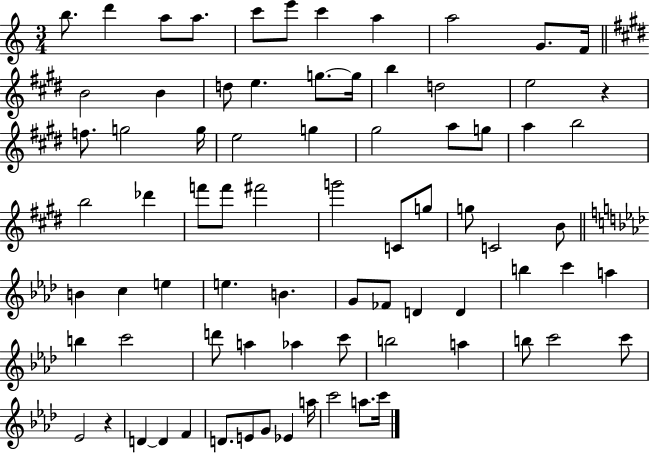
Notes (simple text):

B5/e. D6/q A5/e A5/e. C6/e E6/e C6/q A5/q A5/h G4/e. F4/s B4/h B4/q D5/e E5/q. G5/e. G5/s B5/q D5/h E5/h R/q F5/e. G5/h G5/s E5/h G5/q G#5/h A5/e G5/e A5/q B5/h B5/h Db6/q F6/e F6/e F#6/h G6/h C4/e G5/e G5/e C4/h B4/e B4/q C5/q E5/q E5/q. B4/q. G4/e Fb4/e D4/q D4/q B5/q C6/q A5/q B5/q C6/h D6/e A5/q Ab5/q C6/e B5/h A5/q B5/e C6/h C6/e Eb4/h R/q D4/q D4/q F4/q D4/e. E4/e G4/e Eb4/q A5/s C6/h A5/e. C6/s